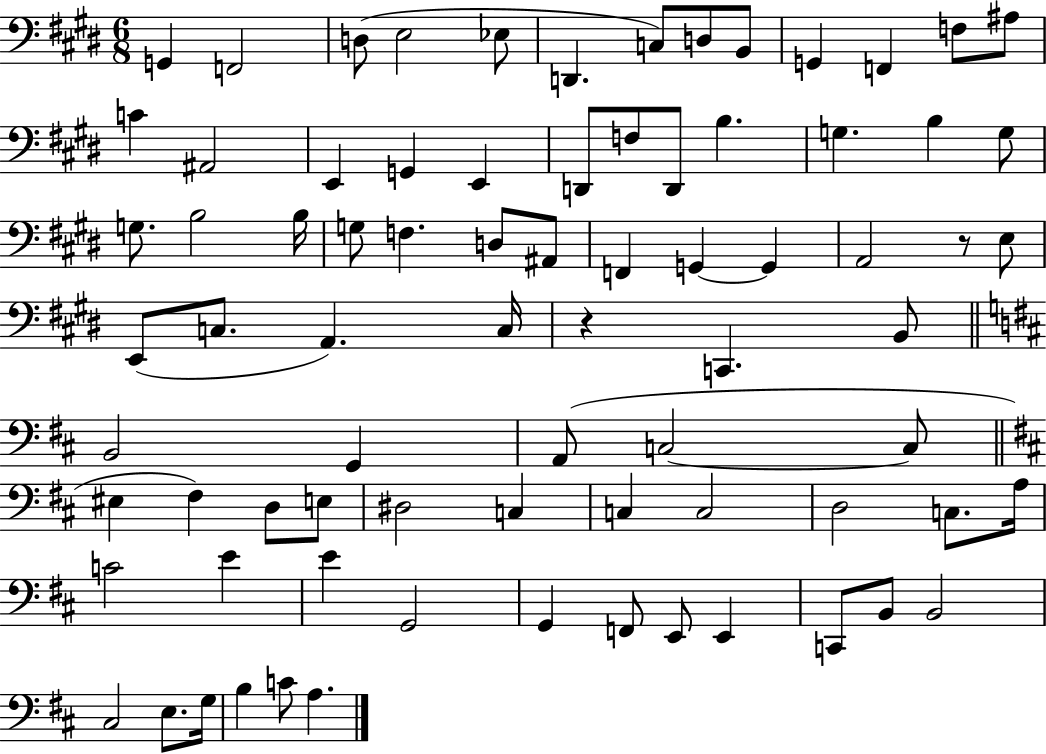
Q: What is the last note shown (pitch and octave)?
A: A3